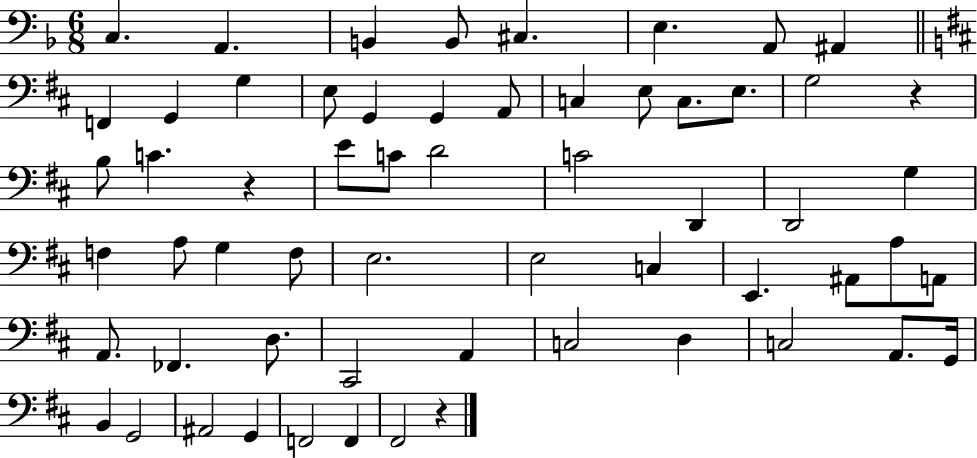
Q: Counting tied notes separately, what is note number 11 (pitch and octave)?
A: G3